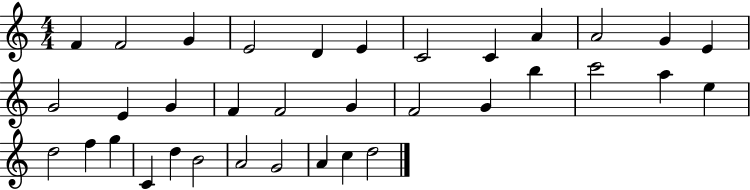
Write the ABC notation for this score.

X:1
T:
M:4/4
L:1/8
K:C
F2 F4 G2 | E4 D2 E2 | C4 C2 A2 | A4 G2 E2 |
G4 E2 G2 | F2 F4 G2 | F4 G2 b2 | c'4 a2 e2 |
d4 f2 g2 | C2 d2 B4 | A4 G4 | A2 c2 d4 |]